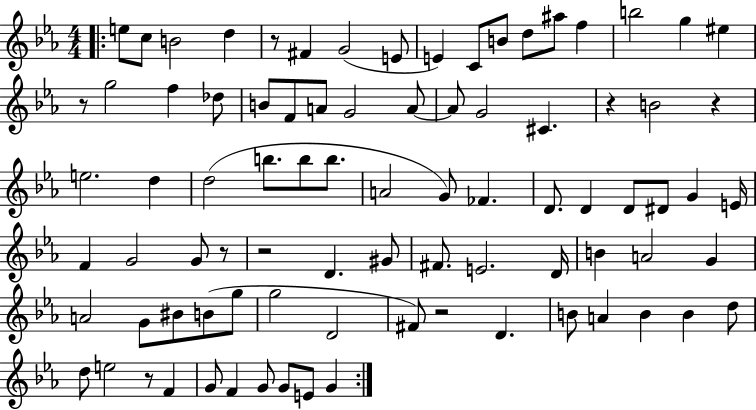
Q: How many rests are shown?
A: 8